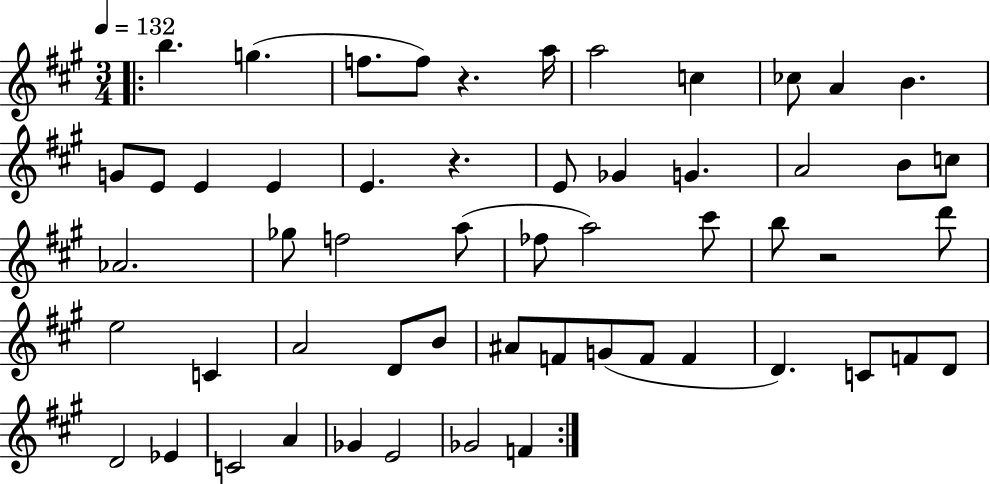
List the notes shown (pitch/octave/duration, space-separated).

B5/q. G5/q. F5/e. F5/e R/q. A5/s A5/h C5/q Cb5/e A4/q B4/q. G4/e E4/e E4/q E4/q E4/q. R/q. E4/e Gb4/q G4/q. A4/h B4/e C5/e Ab4/h. Gb5/e F5/h A5/e Fb5/e A5/h C#6/e B5/e R/h D6/e E5/h C4/q A4/h D4/e B4/e A#4/e F4/e G4/e F4/e F4/q D4/q. C4/e F4/e D4/e D4/h Eb4/q C4/h A4/q Gb4/q E4/h Gb4/h F4/q